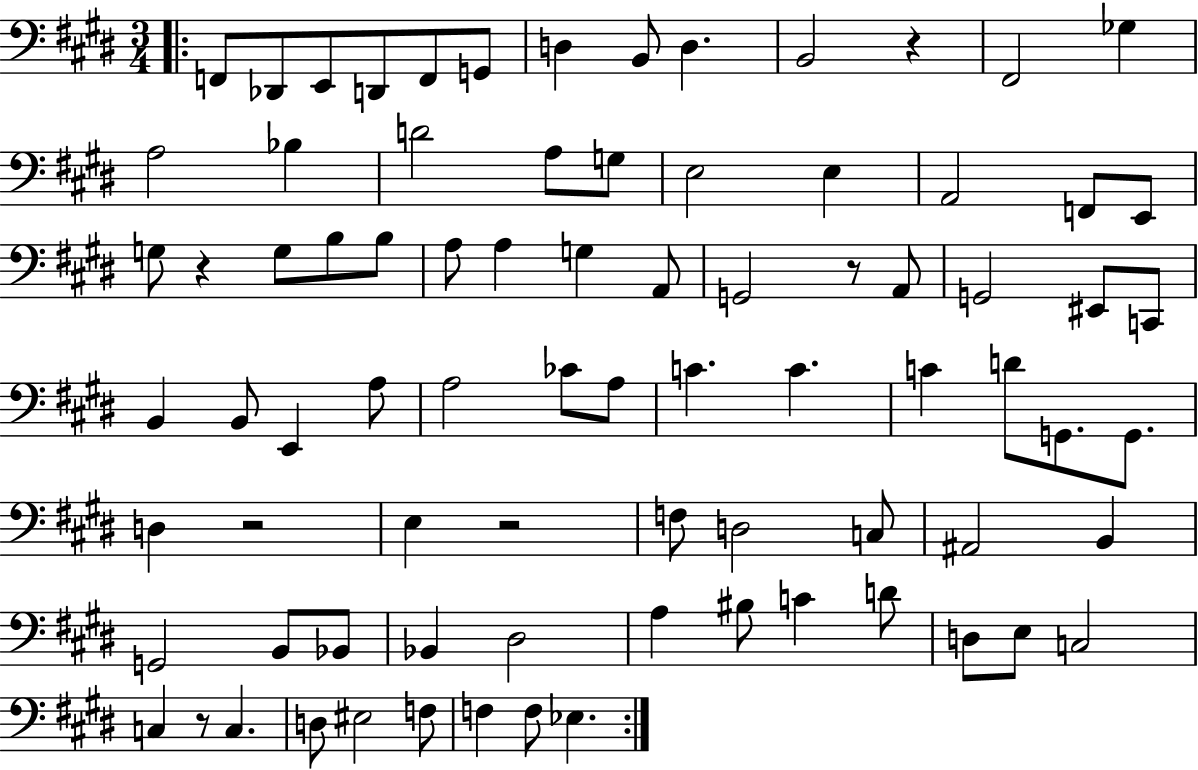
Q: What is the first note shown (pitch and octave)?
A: F2